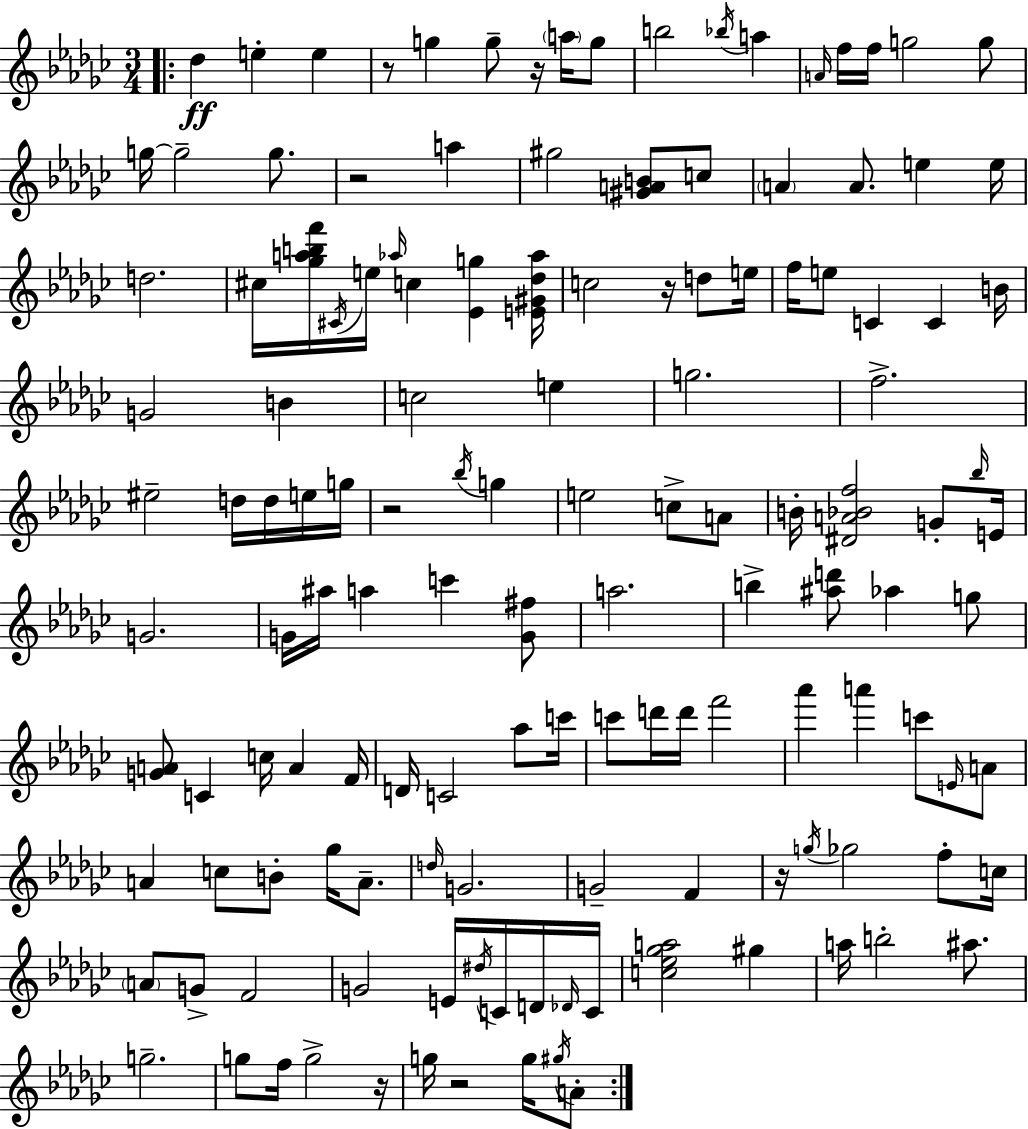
Db5/q E5/q E5/q R/e G5/q G5/e R/s A5/s G5/e B5/h {Bb5/s} A5/q {A4/s} F5/s F5/s G5/h G5/e G5/s G5/h G5/e. R/h A5/q G#5/h [G#4,A4,B4]/e C5/e A4/q A4/e. E5/q E5/s D5/h. C#5/s [Gb5,A5,B5,F6]/s {C#4/s} E5/s {Ab5/s} C5/q [Eb4,G5]/q [E4,G#4,Db5,Ab5]/s C5/h R/s D5/e E5/s F5/s E5/e C4/q C4/q B4/s G4/h B4/q C5/h E5/q G5/h. F5/h. E#5/h D5/s D5/s E5/s G5/s R/h {Bb5/s} G5/q E5/h C5/e A4/e B4/s [D#4,A4,Bb4,F5]/h G4/e {Bb5/s} E4/s G4/h. G4/s A#5/s A5/q C6/q [G4,F#5]/e A5/h. B5/q [A#5,D6]/e Ab5/q G5/e [G4,A4]/e C4/q C5/s A4/q F4/s D4/s C4/h Ab5/e C6/s C6/e D6/s D6/s F6/h Ab6/q A6/q C6/e {E4/s} A4/e A4/q C5/e B4/e Gb5/s A4/e. {D5/s} G4/h. G4/h F4/q R/s {G5/s} Gb5/h F5/e C5/s A4/e G4/e F4/h G4/h E4/s {D#5/s} C4/s D4/s {Db4/s} C4/s [C5,Eb5,Gb5,A5]/h G#5/q A5/s B5/h A#5/e. G5/h. G5/e F5/s G5/h R/s G5/s R/h G5/s {G#5/s} A4/e